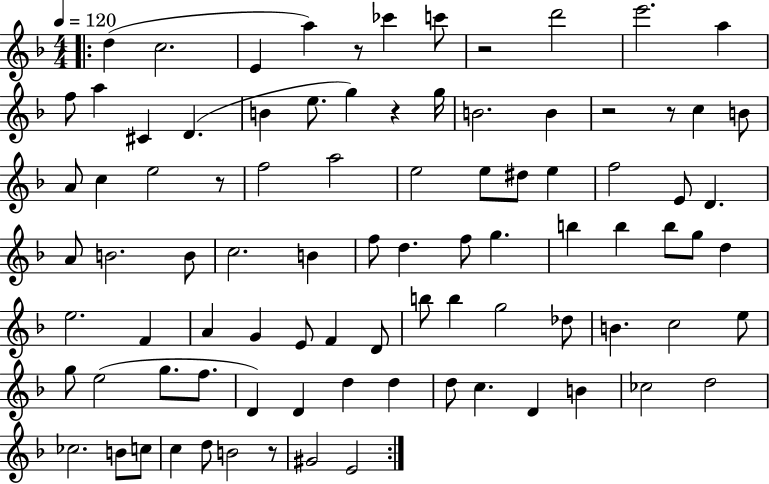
{
  \clef treble
  \numericTimeSignature
  \time 4/4
  \key f \major
  \tempo 4 = 120
  \repeat volta 2 { \bar ".|:" d''4( c''2. | e'4 a''4) r8 ces'''4 c'''8 | r2 d'''2 | e'''2. a''4 | \break f''8 a''4 cis'4 d'4.( | b'4 e''8. g''4) r4 g''16 | b'2. b'4 | r2 r8 c''4 b'8 | \break a'8 c''4 e''2 r8 | f''2 a''2 | e''2 e''8 dis''8 e''4 | f''2 e'8 d'4. | \break a'8 b'2. b'8 | c''2. b'4 | f''8 d''4. f''8 g''4. | b''4 b''4 b''8 g''8 d''4 | \break e''2. f'4 | a'4 g'4 e'8 f'4 d'8 | b''8 b''4 g''2 des''8 | b'4. c''2 e''8 | \break g''8 e''2( g''8. f''8. | d'4) d'4 d''4 d''4 | d''8 c''4. d'4 b'4 | ces''2 d''2 | \break ces''2. b'8 c''8 | c''4 d''8 b'2 r8 | gis'2 e'2 | }
}